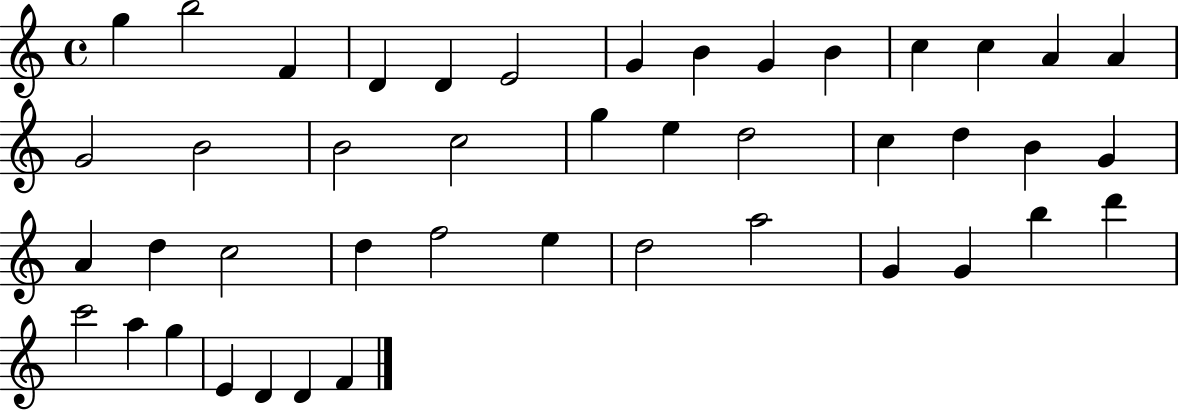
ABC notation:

X:1
T:
M:C
L:1/8
K:C
g2 b4 F2 | D2 D2 E4 | G2 B2 G2 B2 | c2 c2 A2 A2 |
G4 B4 | B4 c4 | g2 e2 d4 | c2 d2 B2 G2 |
A2 d2 c4 | d2 f4 e2 | d4 a4 | G2 G2 b2 d'2 |
c'4 a2 g2 | E2 D2 D2 F2 |]